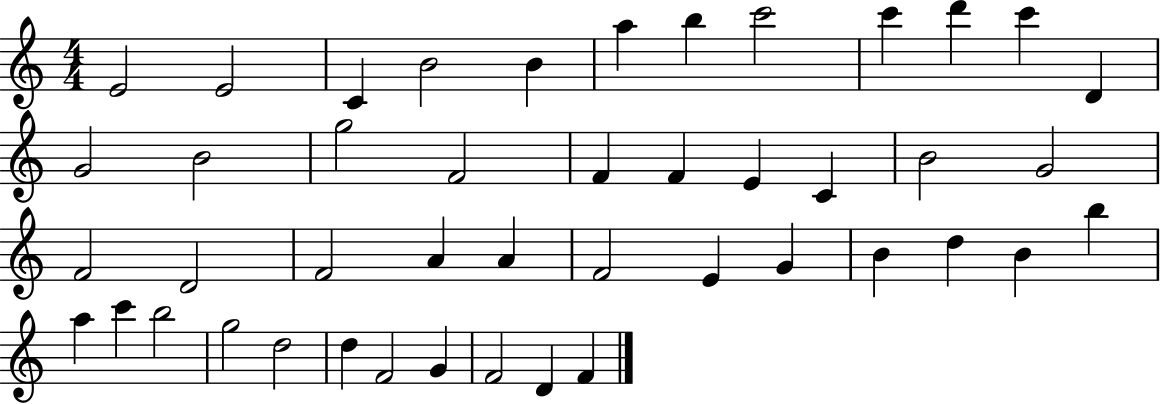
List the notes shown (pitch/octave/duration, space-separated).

E4/h E4/h C4/q B4/h B4/q A5/q B5/q C6/h C6/q D6/q C6/q D4/q G4/h B4/h G5/h F4/h F4/q F4/q E4/q C4/q B4/h G4/h F4/h D4/h F4/h A4/q A4/q F4/h E4/q G4/q B4/q D5/q B4/q B5/q A5/q C6/q B5/h G5/h D5/h D5/q F4/h G4/q F4/h D4/q F4/q